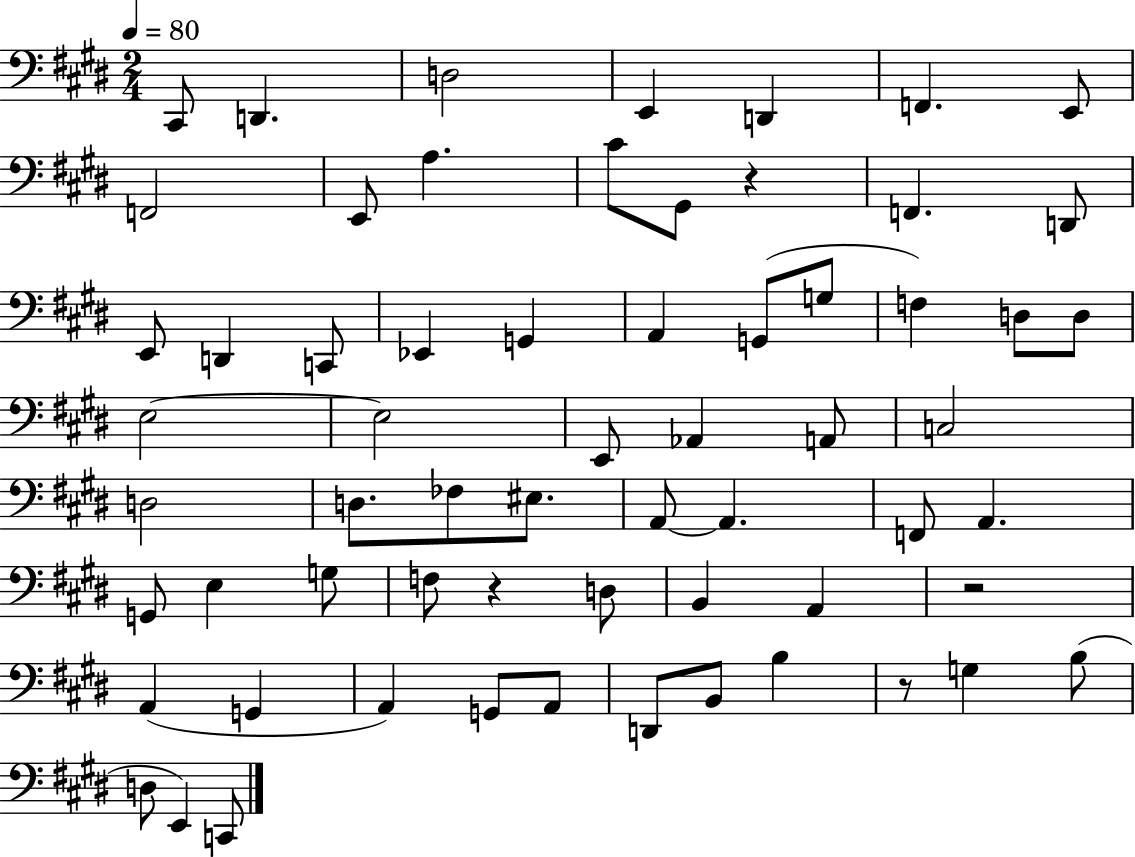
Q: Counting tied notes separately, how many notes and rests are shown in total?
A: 63